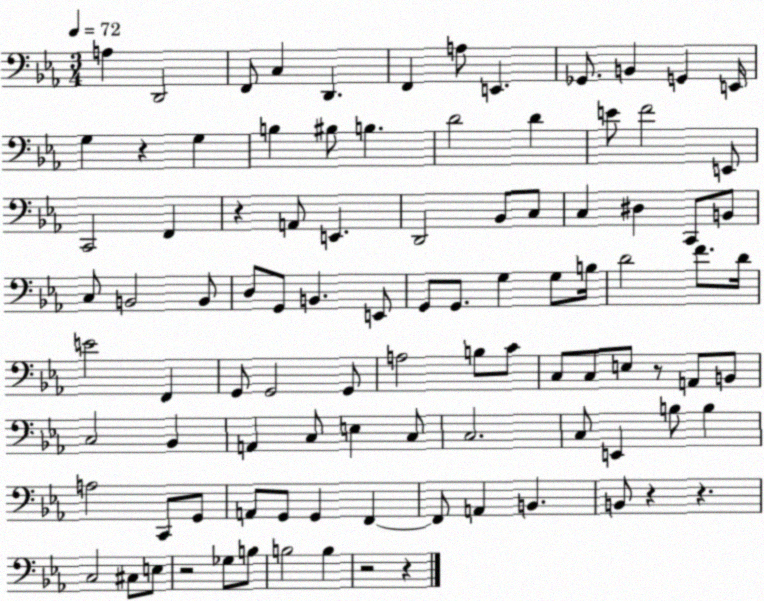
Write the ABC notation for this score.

X:1
T:
M:3/4
L:1/8
Q:1/4=72
K:Eb clef=bass
=A,2 D,,4 | F,, C,2 D,,3 | F,,2 =A, =E,,3 | _G,,3/2 =B,,2 =G,,2 =E,,/2 |
G,2 z2 G,2 | =B,2 ^B, =B,3 | D4 D2 | =E F4 =E,, |
C,,4 F,,2 | z2 =A,, =E,,3 | D,,4 B,, C, | C,2 ^D,2 C,, =B,, |
C, =B,,4 =B,, | D, G,, =B,,3 =E,, | G,, G,,3/2 G,2 G, =B,/2 | D4 F3/2 D/2 |
=E4 F,,2 | G,, G,,4 G,, | =A,4 =B, C | C, C, =E, z =A,, =B,, |
C,4 B,,2 | =A,,2 C, =E,2 C, | C,6 | C, =E,,2 =B, =B,2 |
=A,4 C,, G,, | =A,, G,, G,,2 F,,2- | F,, =A,,2 =B,,3 | =B,, z2 z3 |
C,4 ^C, =E, | z4 _G, =B, | =B,4 =B,2 | z4 z2 |]